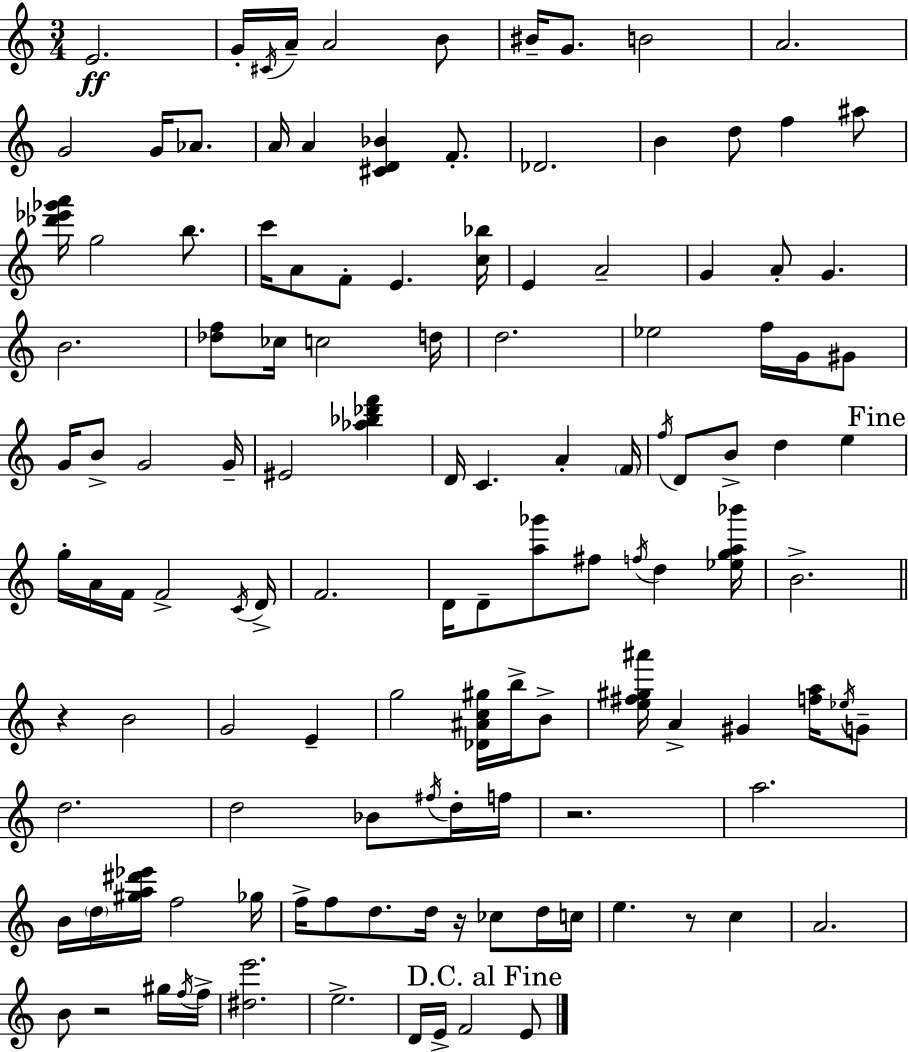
E4/h. G4/s {C#4/s} A4/s A4/h B4/e B#4/s G4/e. B4/h A4/h. G4/h G4/s Ab4/e. A4/s A4/q [C#4,D4,Bb4]/q F4/e. Db4/h. B4/q D5/e F5/q A#5/e [Db6,Eb6,Gb6,A6]/s G5/h B5/e. C6/s A4/e F4/e E4/q. [C5,Bb5]/s E4/q A4/h G4/q A4/e G4/q. B4/h. [Db5,F5]/e Cb5/s C5/h D5/s D5/h. Eb5/h F5/s G4/s G#4/e G4/s B4/e G4/h G4/s E#4/h [Ab5,Bb5,Db6,F6]/q D4/s C4/q. A4/q F4/s {F5/s} D4/e B4/e D5/q E5/q G5/s A4/s F4/s F4/h {C4/s} D4/s F4/h. D4/s D4/e [A5,Gb6]/e F#5/e {F5/s} D5/q [Eb5,G5,A5,Bb6]/s B4/h. R/q B4/h G4/h E4/q G5/h [Db4,A#4,C5,G#5]/s B5/s B4/e [E5,F#5,G#5,A#6]/s A4/q G#4/q [F5,A5]/s {Eb5/s} G4/e D5/h. D5/h Bb4/e {F#5/s} D5/s F5/s R/h. A5/h. B4/s D5/s [G#5,A5,D#6,Eb6]/s F5/h Gb5/s F5/s F5/e D5/e. D5/s R/s Cb5/e D5/s C5/s E5/q. R/e C5/q A4/h. B4/e R/h G#5/s {F5/s} F5/s [D#5,E6]/h. E5/h. D4/s E4/s F4/h E4/e